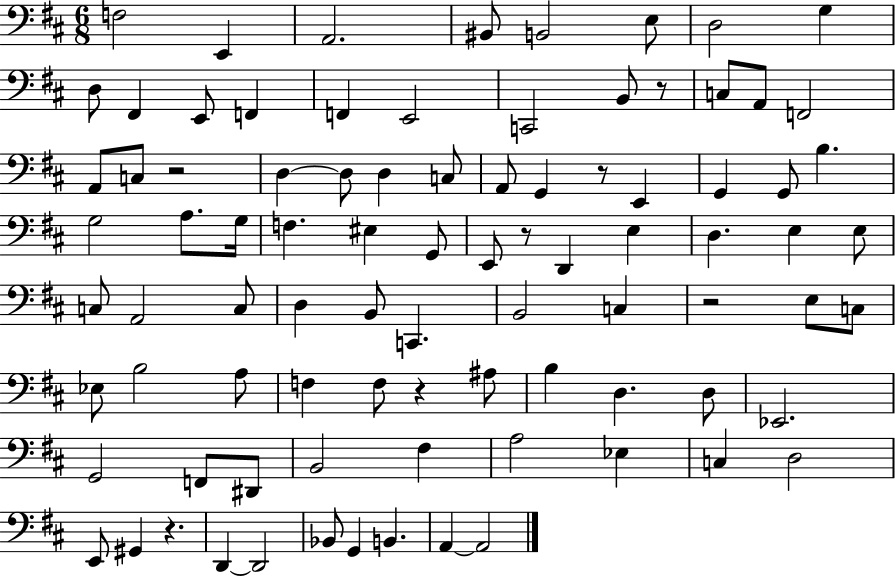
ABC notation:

X:1
T:
M:6/8
L:1/8
K:D clef=bass
=F,4 E,,2 | A,,6 | ^B,, =B,,4 E, | D,4 G,2 |
D, F,,2 E,, =F,,2 | =F,,2 E,,4 | =C,,4 B,, z | =C, A,, =F,,4 |
A,, =C, z4 | D,2- D, D,2 =C, | A,, G,,2 z E,,2 | G,,2 G,, B,3 |
G,4 A,3/2 G,/2 | =F,3 ^E,2 G,, | E,, z D,,2 E,2 | D,3 E,2 E, |
=C, A,,4 =C, | D,2 B,, =C,,3 | B,,4 =C,2 | z4 E, =C, |
_E, B,4 A, | =F,2 =F, z2 ^A, | B,2 D,3 D, | _E,,6 |
G,,4 =F,, ^D,, | B,,4 F,2 | A,4 _E,2 | =C,2 D,4 |
E,, ^G,,2 z3 | D,,2- D,,4 | _B,, G,,2 =B,,3 | A,,2- A,,4 |]